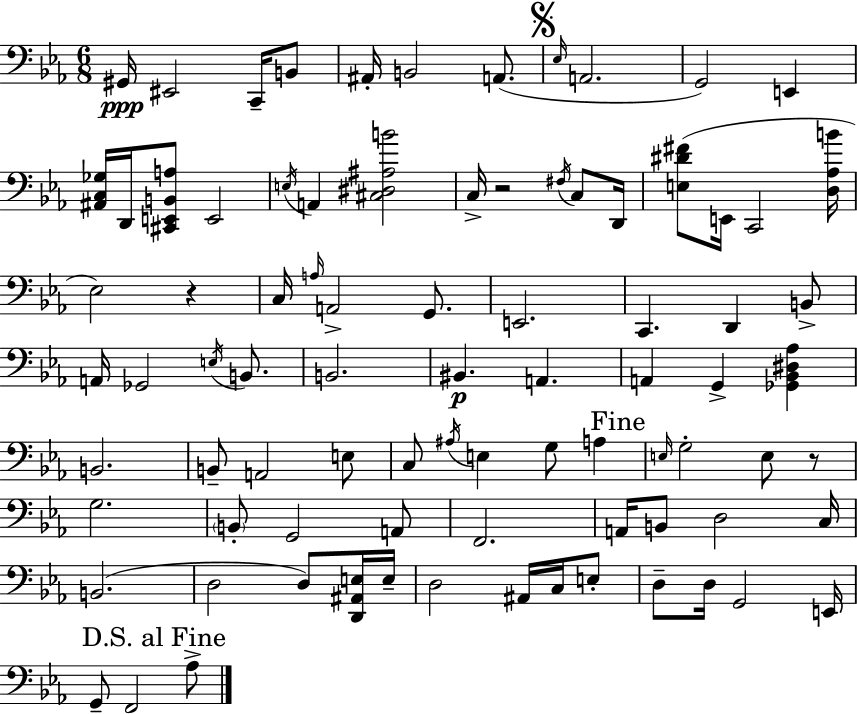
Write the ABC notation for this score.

X:1
T:
M:6/8
L:1/8
K:Eb clef=bass
!ppp!^G,,/2 ^E,,4 !tenuto!C,,/2 =B,, | .^A,,/2 =B,,4 (=A,,3/2 !segno!| {E,/2} =A,,6 | G,,4) =E,,2 |
[^A,,C,_G,]/2 D,,/2 [^C,,=E,,=B,,=A,] =E,,4 | {/=E,/2} =A,,2 [^C,^D,^A,=B]4 | !accent!C,/2 z4 {/^F,/2} C, D,,/2 | ([=E,^D^F] =E,,/2 C,,4 [=D,A,=B]/2 |
E,4) z2 | C,/2 {=A,/2} !accent!=A,,4 G,,3/2 | =E,,6 | C,,3 D,,2 !accent!=B,, |
=A,,/2 _G,,4 {/=E,/2} =B,,3/2 | =B,,6 | !p!^B,,3 =A,,3 | =A,,2 !accent!G,,2 [_G,,B,,^D,_A,]2 |
=B,,6 | !tenuto!=B,, =A,,4 =E, | C, {/^A,/2} =E,2 G, =A,2 "^Fine"| {=E,/2} .G,4 =E, z |
G,6 | .=B,, G,,4 =A,, | F,,6 | =A,,/2 =B,, D,4 C,/2 |
(=B,,6 | D,4 D,) [D,,^A,,=E,]/2 !tenuto!=E,/2 | D,4 ^A,,/2 C,/2 .=E, | !tenuto!D, D,/2 G,,4 =E,,/2 |
!tenuto!G,, F,,4 !accent!A, "^D.S. al Fine"|]